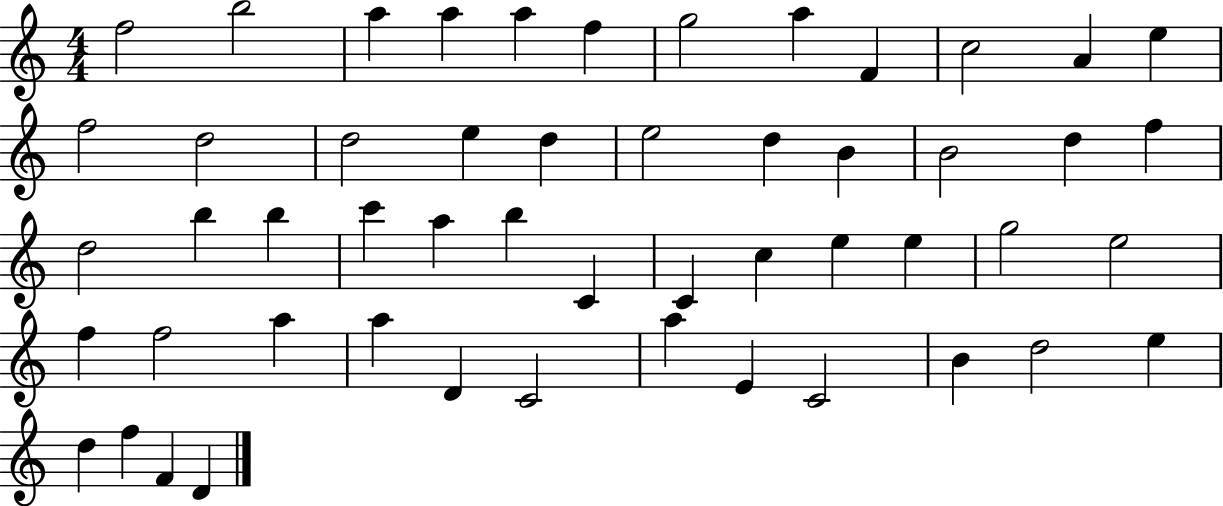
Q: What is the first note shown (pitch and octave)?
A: F5